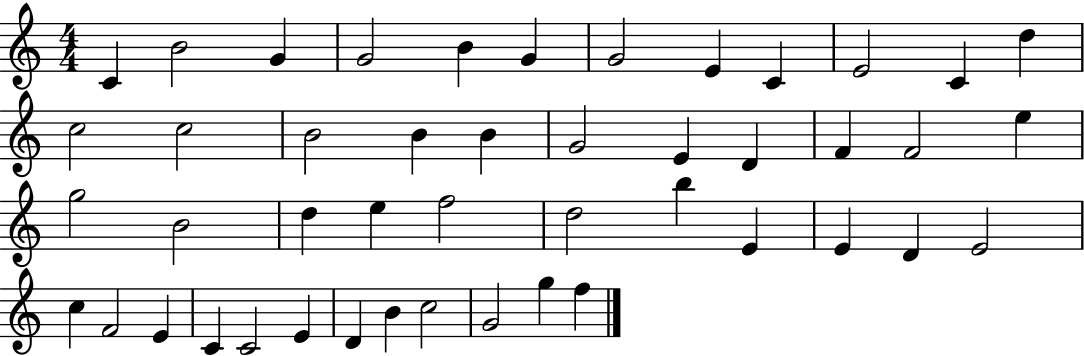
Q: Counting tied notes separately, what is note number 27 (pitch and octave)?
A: E5